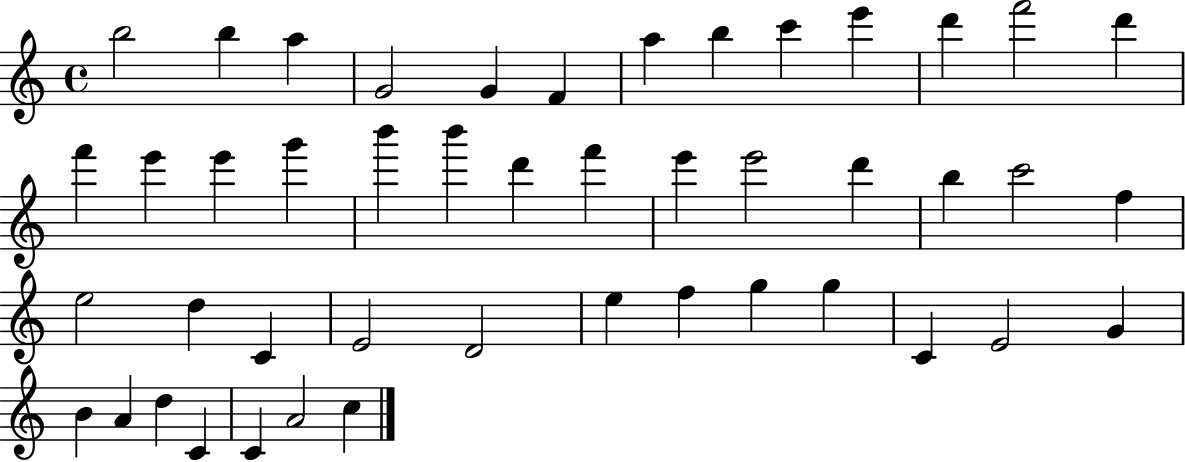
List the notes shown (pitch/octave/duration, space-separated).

B5/h B5/q A5/q G4/h G4/q F4/q A5/q B5/q C6/q E6/q D6/q F6/h D6/q F6/q E6/q E6/q G6/q B6/q B6/q D6/q F6/q E6/q E6/h D6/q B5/q C6/h F5/q E5/h D5/q C4/q E4/h D4/h E5/q F5/q G5/q G5/q C4/q E4/h G4/q B4/q A4/q D5/q C4/q C4/q A4/h C5/q